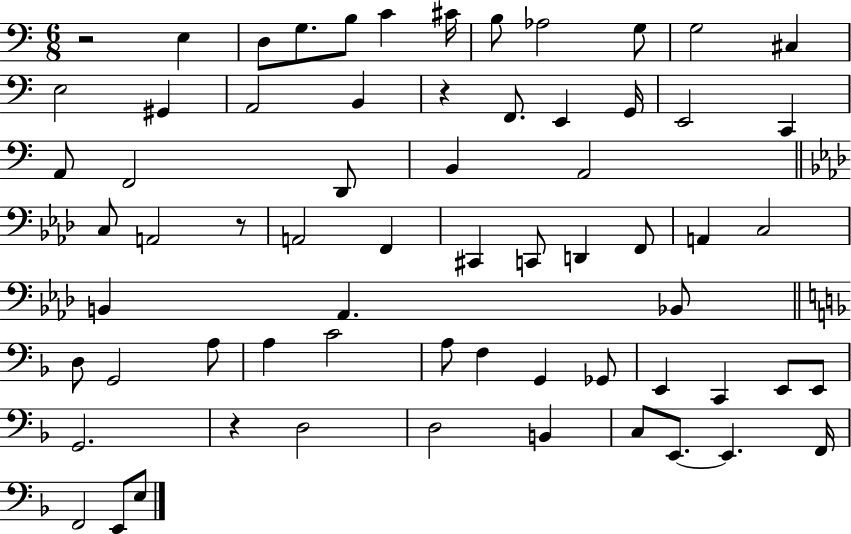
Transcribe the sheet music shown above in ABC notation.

X:1
T:
M:6/8
L:1/8
K:C clef=bass
z4 E,2 | D, G,3/2 B, C2 ^C/2 | B, _A,4 G, | G,4 ^C,2 |
E,4 ^G,,2 | A,,4 B,,2 | z2 F,,3/2 E,,2 G,,/2 | E,,4 C,,2 |
A,, F,,4 D,, | B,,2 A,,4 ||
K:Ab clef=bass
C, =A,,4 z | =A,,4 F,,2 | ^C,,2 =C,, =D,,2 F,, | =A,,2 C,4 |
=B,,2 A,,3 _B,, ||
K:Dm clef=bass
D, G,,4 A, | A,2 C4 | A, F,2 G,,2 _G,, | E,,2 C,,2 E,, E,, |
G,,6 | z2 D,4 | D,4 =B,,2 | C, E,,3/2- E,,3 F,,/2 |
F,,4 E,, E, |]